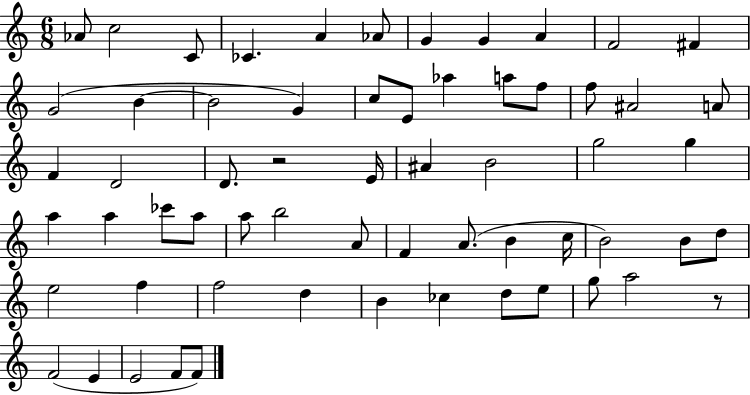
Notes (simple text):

Ab4/e C5/h C4/e Cb4/q. A4/q Ab4/e G4/q G4/q A4/q F4/h F#4/q G4/h B4/q B4/h G4/q C5/e E4/e Ab5/q A5/e F5/e F5/e A#4/h A4/e F4/q D4/h D4/e. R/h E4/s A#4/q B4/h G5/h G5/q A5/q A5/q Cb6/e A5/e A5/e B5/h A4/e F4/q A4/e. B4/q C5/s B4/h B4/e D5/e E5/h F5/q F5/h D5/q B4/q Cb5/q D5/e E5/e G5/e A5/h R/e F4/h E4/q E4/h F4/e F4/e